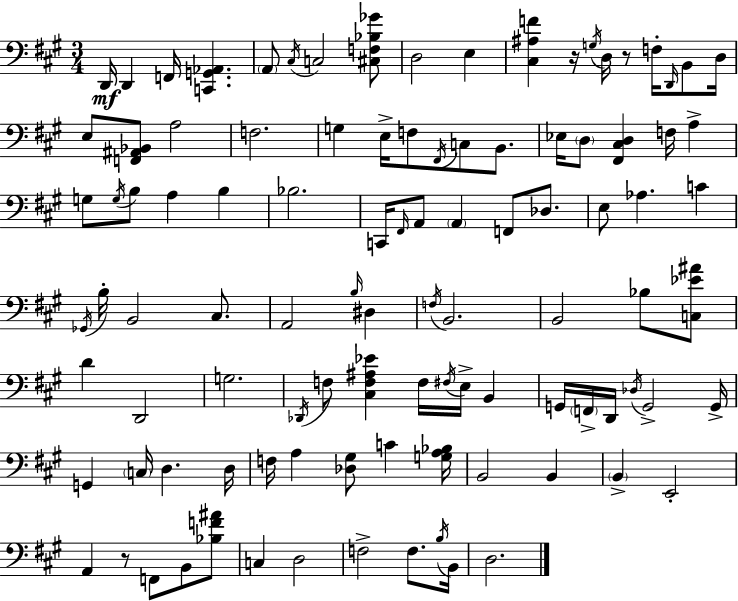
D2/s D2/q F2/s [C2,G2,Ab2]/q. A2/e {C#3/s} C3/h [C#3,F3,Bb3,Gb4]/e D3/h E3/q [C#3,A#3,F4]/q R/s {G3/s} D3/s R/e F3/s {D2/s} B2/e D3/s E3/e [F2,A#2,Bb2]/e A3/h F3/h. G3/q E3/s F3/e {F#2/s} C3/e B2/e. Eb3/s D3/e [F#2,C#3,D3]/q F3/s A3/q G3/e {G3/s} B3/e A3/q B3/q Bb3/h. C2/s {F#2/s} A2/e A2/q F2/e Db3/e. E3/e Ab3/q. C4/q {Gb2/s} B3/s B2/h C#3/e. A2/h {B3/s} D#3/q {F3/s} B2/h. B2/h Bb3/e [C3,Eb4,A#4]/e D4/q D2/h G3/h. {Db2/s} F3/e [C#3,F3,A#3,Eb4]/q F3/s {F#3/s} E3/s B2/q G2/s F2/s D2/s {Db3/s} G2/h G2/s G2/q C3/s D3/q. D3/s F3/s A3/q [Db3,G#3]/e C4/q [G3,A3,Bb3]/s B2/h B2/q B2/q E2/h A2/q R/e F2/e B2/e [Bb3,F4,A#4]/e C3/q D3/h F3/h F3/e. {B3/s} B2/s D3/h.